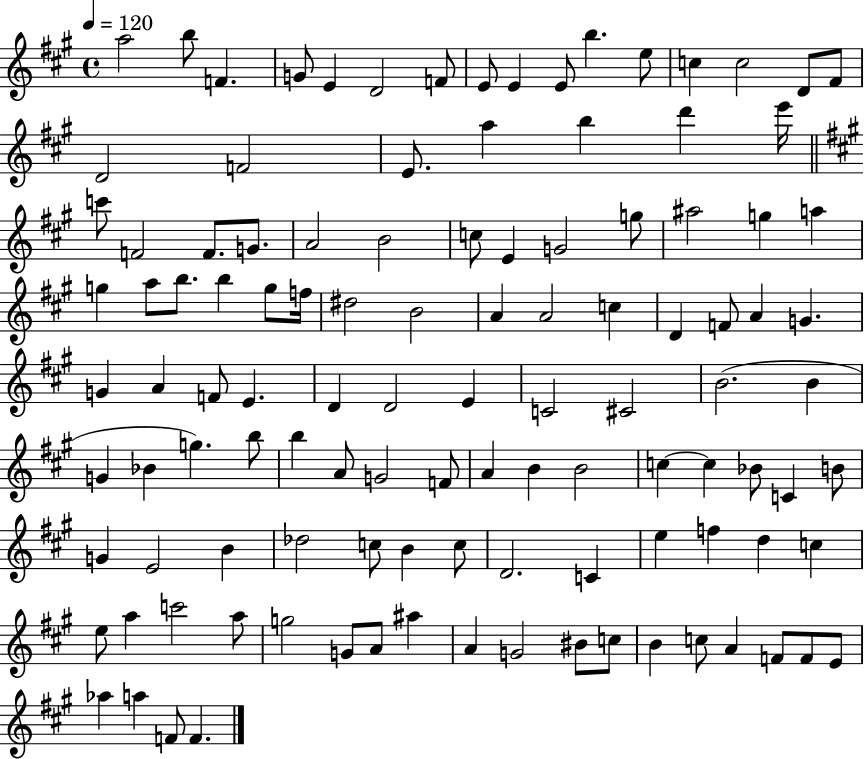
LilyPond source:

{
  \clef treble
  \time 4/4
  \defaultTimeSignature
  \key a \major
  \tempo 4 = 120
  a''2 b''8 f'4. | g'8 e'4 d'2 f'8 | e'8 e'4 e'8 b''4. e''8 | c''4 c''2 d'8 fis'8 | \break d'2 f'2 | e'8. a''4 b''4 d'''4 e'''16 | \bar "||" \break \key a \major c'''8 f'2 f'8. g'8. | a'2 b'2 | c''8 e'4 g'2 g''8 | ais''2 g''4 a''4 | \break g''4 a''8 b''8. b''4 g''8 f''16 | dis''2 b'2 | a'4 a'2 c''4 | d'4 f'8 a'4 g'4. | \break g'4 a'4 f'8 e'4. | d'4 d'2 e'4 | c'2 cis'2 | b'2.( b'4 | \break g'4 bes'4 g''4.) b''8 | b''4 a'8 g'2 f'8 | a'4 b'4 b'2 | c''4~ c''4 bes'8 c'4 b'8 | \break g'4 e'2 b'4 | des''2 c''8 b'4 c''8 | d'2. c'4 | e''4 f''4 d''4 c''4 | \break e''8 a''4 c'''2 a''8 | g''2 g'8 a'8 ais''4 | a'4 g'2 bis'8 c''8 | b'4 c''8 a'4 f'8 f'8 e'8 | \break aes''4 a''4 f'8 f'4. | \bar "|."
}